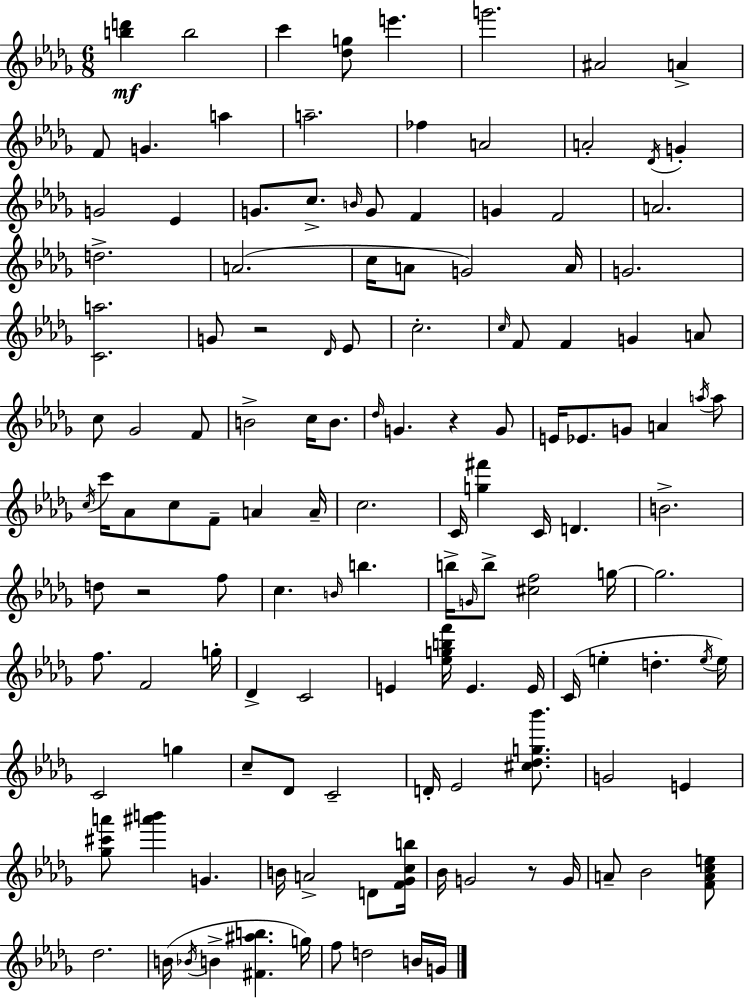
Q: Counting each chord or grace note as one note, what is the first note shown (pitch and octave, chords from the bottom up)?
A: [B5,D6]